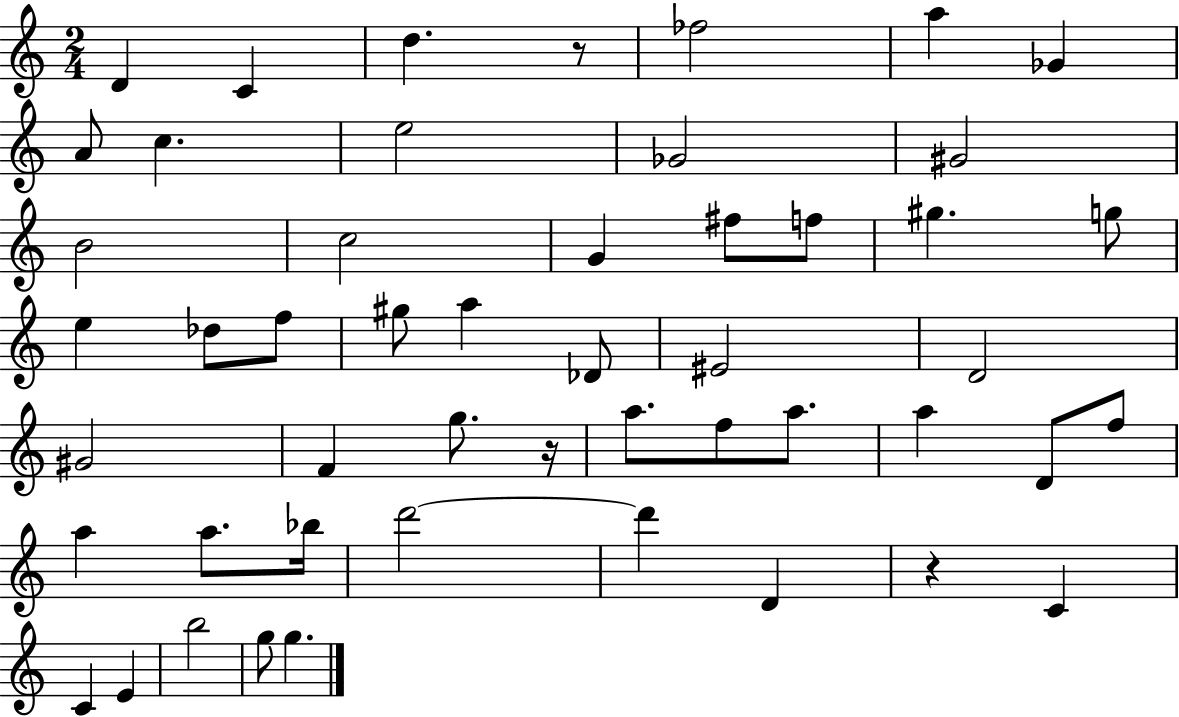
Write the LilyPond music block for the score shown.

{
  \clef treble
  \numericTimeSignature
  \time 2/4
  \key c \major
  d'4 c'4 | d''4. r8 | fes''2 | a''4 ges'4 | \break a'8 c''4. | e''2 | ges'2 | gis'2 | \break b'2 | c''2 | g'4 fis''8 f''8 | gis''4. g''8 | \break e''4 des''8 f''8 | gis''8 a''4 des'8 | eis'2 | d'2 | \break gis'2 | f'4 g''8. r16 | a''8. f''8 a''8. | a''4 d'8 f''8 | \break a''4 a''8. bes''16 | d'''2~ | d'''4 d'4 | r4 c'4 | \break c'4 e'4 | b''2 | g''8 g''4. | \bar "|."
}